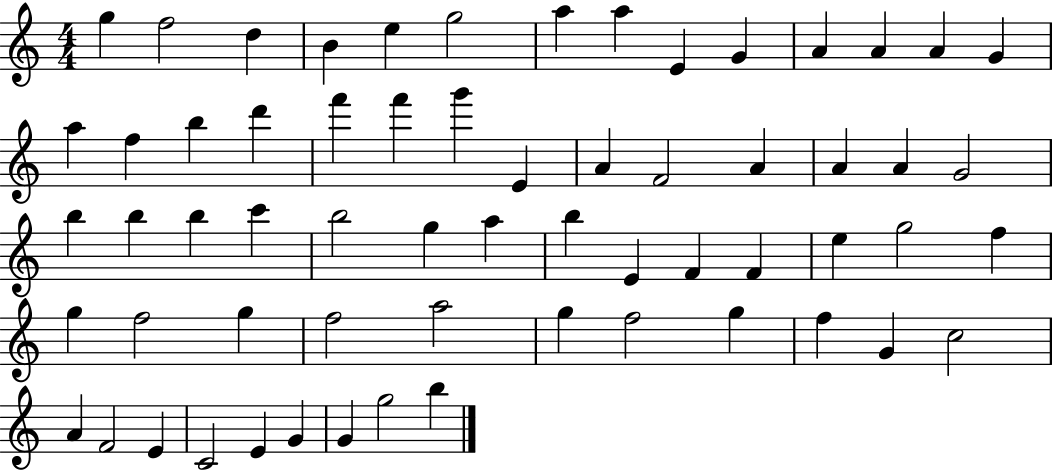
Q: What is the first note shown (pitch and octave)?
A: G5